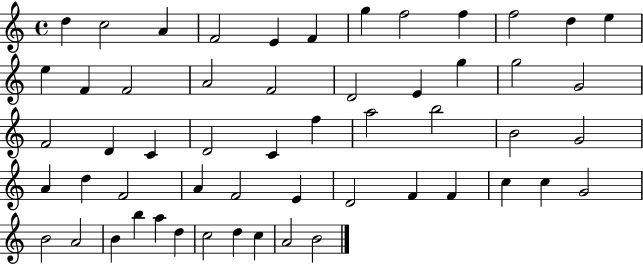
D5/q C5/h A4/q F4/h E4/q F4/q G5/q F5/h F5/q F5/h D5/q E5/q E5/q F4/q F4/h A4/h F4/h D4/h E4/q G5/q G5/h G4/h F4/h D4/q C4/q D4/h C4/q F5/q A5/h B5/h B4/h G4/h A4/q D5/q F4/h A4/q F4/h E4/q D4/h F4/q F4/q C5/q C5/q G4/h B4/h A4/h B4/q B5/q A5/q D5/q C5/h D5/q C5/q A4/h B4/h